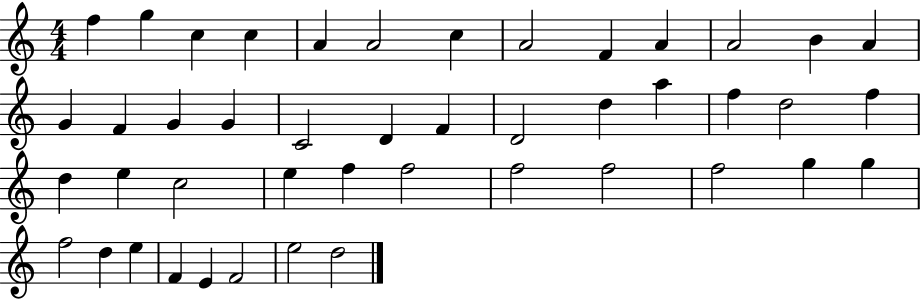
{
  \clef treble
  \numericTimeSignature
  \time 4/4
  \key c \major
  f''4 g''4 c''4 c''4 | a'4 a'2 c''4 | a'2 f'4 a'4 | a'2 b'4 a'4 | \break g'4 f'4 g'4 g'4 | c'2 d'4 f'4 | d'2 d''4 a''4 | f''4 d''2 f''4 | \break d''4 e''4 c''2 | e''4 f''4 f''2 | f''2 f''2 | f''2 g''4 g''4 | \break f''2 d''4 e''4 | f'4 e'4 f'2 | e''2 d''2 | \bar "|."
}